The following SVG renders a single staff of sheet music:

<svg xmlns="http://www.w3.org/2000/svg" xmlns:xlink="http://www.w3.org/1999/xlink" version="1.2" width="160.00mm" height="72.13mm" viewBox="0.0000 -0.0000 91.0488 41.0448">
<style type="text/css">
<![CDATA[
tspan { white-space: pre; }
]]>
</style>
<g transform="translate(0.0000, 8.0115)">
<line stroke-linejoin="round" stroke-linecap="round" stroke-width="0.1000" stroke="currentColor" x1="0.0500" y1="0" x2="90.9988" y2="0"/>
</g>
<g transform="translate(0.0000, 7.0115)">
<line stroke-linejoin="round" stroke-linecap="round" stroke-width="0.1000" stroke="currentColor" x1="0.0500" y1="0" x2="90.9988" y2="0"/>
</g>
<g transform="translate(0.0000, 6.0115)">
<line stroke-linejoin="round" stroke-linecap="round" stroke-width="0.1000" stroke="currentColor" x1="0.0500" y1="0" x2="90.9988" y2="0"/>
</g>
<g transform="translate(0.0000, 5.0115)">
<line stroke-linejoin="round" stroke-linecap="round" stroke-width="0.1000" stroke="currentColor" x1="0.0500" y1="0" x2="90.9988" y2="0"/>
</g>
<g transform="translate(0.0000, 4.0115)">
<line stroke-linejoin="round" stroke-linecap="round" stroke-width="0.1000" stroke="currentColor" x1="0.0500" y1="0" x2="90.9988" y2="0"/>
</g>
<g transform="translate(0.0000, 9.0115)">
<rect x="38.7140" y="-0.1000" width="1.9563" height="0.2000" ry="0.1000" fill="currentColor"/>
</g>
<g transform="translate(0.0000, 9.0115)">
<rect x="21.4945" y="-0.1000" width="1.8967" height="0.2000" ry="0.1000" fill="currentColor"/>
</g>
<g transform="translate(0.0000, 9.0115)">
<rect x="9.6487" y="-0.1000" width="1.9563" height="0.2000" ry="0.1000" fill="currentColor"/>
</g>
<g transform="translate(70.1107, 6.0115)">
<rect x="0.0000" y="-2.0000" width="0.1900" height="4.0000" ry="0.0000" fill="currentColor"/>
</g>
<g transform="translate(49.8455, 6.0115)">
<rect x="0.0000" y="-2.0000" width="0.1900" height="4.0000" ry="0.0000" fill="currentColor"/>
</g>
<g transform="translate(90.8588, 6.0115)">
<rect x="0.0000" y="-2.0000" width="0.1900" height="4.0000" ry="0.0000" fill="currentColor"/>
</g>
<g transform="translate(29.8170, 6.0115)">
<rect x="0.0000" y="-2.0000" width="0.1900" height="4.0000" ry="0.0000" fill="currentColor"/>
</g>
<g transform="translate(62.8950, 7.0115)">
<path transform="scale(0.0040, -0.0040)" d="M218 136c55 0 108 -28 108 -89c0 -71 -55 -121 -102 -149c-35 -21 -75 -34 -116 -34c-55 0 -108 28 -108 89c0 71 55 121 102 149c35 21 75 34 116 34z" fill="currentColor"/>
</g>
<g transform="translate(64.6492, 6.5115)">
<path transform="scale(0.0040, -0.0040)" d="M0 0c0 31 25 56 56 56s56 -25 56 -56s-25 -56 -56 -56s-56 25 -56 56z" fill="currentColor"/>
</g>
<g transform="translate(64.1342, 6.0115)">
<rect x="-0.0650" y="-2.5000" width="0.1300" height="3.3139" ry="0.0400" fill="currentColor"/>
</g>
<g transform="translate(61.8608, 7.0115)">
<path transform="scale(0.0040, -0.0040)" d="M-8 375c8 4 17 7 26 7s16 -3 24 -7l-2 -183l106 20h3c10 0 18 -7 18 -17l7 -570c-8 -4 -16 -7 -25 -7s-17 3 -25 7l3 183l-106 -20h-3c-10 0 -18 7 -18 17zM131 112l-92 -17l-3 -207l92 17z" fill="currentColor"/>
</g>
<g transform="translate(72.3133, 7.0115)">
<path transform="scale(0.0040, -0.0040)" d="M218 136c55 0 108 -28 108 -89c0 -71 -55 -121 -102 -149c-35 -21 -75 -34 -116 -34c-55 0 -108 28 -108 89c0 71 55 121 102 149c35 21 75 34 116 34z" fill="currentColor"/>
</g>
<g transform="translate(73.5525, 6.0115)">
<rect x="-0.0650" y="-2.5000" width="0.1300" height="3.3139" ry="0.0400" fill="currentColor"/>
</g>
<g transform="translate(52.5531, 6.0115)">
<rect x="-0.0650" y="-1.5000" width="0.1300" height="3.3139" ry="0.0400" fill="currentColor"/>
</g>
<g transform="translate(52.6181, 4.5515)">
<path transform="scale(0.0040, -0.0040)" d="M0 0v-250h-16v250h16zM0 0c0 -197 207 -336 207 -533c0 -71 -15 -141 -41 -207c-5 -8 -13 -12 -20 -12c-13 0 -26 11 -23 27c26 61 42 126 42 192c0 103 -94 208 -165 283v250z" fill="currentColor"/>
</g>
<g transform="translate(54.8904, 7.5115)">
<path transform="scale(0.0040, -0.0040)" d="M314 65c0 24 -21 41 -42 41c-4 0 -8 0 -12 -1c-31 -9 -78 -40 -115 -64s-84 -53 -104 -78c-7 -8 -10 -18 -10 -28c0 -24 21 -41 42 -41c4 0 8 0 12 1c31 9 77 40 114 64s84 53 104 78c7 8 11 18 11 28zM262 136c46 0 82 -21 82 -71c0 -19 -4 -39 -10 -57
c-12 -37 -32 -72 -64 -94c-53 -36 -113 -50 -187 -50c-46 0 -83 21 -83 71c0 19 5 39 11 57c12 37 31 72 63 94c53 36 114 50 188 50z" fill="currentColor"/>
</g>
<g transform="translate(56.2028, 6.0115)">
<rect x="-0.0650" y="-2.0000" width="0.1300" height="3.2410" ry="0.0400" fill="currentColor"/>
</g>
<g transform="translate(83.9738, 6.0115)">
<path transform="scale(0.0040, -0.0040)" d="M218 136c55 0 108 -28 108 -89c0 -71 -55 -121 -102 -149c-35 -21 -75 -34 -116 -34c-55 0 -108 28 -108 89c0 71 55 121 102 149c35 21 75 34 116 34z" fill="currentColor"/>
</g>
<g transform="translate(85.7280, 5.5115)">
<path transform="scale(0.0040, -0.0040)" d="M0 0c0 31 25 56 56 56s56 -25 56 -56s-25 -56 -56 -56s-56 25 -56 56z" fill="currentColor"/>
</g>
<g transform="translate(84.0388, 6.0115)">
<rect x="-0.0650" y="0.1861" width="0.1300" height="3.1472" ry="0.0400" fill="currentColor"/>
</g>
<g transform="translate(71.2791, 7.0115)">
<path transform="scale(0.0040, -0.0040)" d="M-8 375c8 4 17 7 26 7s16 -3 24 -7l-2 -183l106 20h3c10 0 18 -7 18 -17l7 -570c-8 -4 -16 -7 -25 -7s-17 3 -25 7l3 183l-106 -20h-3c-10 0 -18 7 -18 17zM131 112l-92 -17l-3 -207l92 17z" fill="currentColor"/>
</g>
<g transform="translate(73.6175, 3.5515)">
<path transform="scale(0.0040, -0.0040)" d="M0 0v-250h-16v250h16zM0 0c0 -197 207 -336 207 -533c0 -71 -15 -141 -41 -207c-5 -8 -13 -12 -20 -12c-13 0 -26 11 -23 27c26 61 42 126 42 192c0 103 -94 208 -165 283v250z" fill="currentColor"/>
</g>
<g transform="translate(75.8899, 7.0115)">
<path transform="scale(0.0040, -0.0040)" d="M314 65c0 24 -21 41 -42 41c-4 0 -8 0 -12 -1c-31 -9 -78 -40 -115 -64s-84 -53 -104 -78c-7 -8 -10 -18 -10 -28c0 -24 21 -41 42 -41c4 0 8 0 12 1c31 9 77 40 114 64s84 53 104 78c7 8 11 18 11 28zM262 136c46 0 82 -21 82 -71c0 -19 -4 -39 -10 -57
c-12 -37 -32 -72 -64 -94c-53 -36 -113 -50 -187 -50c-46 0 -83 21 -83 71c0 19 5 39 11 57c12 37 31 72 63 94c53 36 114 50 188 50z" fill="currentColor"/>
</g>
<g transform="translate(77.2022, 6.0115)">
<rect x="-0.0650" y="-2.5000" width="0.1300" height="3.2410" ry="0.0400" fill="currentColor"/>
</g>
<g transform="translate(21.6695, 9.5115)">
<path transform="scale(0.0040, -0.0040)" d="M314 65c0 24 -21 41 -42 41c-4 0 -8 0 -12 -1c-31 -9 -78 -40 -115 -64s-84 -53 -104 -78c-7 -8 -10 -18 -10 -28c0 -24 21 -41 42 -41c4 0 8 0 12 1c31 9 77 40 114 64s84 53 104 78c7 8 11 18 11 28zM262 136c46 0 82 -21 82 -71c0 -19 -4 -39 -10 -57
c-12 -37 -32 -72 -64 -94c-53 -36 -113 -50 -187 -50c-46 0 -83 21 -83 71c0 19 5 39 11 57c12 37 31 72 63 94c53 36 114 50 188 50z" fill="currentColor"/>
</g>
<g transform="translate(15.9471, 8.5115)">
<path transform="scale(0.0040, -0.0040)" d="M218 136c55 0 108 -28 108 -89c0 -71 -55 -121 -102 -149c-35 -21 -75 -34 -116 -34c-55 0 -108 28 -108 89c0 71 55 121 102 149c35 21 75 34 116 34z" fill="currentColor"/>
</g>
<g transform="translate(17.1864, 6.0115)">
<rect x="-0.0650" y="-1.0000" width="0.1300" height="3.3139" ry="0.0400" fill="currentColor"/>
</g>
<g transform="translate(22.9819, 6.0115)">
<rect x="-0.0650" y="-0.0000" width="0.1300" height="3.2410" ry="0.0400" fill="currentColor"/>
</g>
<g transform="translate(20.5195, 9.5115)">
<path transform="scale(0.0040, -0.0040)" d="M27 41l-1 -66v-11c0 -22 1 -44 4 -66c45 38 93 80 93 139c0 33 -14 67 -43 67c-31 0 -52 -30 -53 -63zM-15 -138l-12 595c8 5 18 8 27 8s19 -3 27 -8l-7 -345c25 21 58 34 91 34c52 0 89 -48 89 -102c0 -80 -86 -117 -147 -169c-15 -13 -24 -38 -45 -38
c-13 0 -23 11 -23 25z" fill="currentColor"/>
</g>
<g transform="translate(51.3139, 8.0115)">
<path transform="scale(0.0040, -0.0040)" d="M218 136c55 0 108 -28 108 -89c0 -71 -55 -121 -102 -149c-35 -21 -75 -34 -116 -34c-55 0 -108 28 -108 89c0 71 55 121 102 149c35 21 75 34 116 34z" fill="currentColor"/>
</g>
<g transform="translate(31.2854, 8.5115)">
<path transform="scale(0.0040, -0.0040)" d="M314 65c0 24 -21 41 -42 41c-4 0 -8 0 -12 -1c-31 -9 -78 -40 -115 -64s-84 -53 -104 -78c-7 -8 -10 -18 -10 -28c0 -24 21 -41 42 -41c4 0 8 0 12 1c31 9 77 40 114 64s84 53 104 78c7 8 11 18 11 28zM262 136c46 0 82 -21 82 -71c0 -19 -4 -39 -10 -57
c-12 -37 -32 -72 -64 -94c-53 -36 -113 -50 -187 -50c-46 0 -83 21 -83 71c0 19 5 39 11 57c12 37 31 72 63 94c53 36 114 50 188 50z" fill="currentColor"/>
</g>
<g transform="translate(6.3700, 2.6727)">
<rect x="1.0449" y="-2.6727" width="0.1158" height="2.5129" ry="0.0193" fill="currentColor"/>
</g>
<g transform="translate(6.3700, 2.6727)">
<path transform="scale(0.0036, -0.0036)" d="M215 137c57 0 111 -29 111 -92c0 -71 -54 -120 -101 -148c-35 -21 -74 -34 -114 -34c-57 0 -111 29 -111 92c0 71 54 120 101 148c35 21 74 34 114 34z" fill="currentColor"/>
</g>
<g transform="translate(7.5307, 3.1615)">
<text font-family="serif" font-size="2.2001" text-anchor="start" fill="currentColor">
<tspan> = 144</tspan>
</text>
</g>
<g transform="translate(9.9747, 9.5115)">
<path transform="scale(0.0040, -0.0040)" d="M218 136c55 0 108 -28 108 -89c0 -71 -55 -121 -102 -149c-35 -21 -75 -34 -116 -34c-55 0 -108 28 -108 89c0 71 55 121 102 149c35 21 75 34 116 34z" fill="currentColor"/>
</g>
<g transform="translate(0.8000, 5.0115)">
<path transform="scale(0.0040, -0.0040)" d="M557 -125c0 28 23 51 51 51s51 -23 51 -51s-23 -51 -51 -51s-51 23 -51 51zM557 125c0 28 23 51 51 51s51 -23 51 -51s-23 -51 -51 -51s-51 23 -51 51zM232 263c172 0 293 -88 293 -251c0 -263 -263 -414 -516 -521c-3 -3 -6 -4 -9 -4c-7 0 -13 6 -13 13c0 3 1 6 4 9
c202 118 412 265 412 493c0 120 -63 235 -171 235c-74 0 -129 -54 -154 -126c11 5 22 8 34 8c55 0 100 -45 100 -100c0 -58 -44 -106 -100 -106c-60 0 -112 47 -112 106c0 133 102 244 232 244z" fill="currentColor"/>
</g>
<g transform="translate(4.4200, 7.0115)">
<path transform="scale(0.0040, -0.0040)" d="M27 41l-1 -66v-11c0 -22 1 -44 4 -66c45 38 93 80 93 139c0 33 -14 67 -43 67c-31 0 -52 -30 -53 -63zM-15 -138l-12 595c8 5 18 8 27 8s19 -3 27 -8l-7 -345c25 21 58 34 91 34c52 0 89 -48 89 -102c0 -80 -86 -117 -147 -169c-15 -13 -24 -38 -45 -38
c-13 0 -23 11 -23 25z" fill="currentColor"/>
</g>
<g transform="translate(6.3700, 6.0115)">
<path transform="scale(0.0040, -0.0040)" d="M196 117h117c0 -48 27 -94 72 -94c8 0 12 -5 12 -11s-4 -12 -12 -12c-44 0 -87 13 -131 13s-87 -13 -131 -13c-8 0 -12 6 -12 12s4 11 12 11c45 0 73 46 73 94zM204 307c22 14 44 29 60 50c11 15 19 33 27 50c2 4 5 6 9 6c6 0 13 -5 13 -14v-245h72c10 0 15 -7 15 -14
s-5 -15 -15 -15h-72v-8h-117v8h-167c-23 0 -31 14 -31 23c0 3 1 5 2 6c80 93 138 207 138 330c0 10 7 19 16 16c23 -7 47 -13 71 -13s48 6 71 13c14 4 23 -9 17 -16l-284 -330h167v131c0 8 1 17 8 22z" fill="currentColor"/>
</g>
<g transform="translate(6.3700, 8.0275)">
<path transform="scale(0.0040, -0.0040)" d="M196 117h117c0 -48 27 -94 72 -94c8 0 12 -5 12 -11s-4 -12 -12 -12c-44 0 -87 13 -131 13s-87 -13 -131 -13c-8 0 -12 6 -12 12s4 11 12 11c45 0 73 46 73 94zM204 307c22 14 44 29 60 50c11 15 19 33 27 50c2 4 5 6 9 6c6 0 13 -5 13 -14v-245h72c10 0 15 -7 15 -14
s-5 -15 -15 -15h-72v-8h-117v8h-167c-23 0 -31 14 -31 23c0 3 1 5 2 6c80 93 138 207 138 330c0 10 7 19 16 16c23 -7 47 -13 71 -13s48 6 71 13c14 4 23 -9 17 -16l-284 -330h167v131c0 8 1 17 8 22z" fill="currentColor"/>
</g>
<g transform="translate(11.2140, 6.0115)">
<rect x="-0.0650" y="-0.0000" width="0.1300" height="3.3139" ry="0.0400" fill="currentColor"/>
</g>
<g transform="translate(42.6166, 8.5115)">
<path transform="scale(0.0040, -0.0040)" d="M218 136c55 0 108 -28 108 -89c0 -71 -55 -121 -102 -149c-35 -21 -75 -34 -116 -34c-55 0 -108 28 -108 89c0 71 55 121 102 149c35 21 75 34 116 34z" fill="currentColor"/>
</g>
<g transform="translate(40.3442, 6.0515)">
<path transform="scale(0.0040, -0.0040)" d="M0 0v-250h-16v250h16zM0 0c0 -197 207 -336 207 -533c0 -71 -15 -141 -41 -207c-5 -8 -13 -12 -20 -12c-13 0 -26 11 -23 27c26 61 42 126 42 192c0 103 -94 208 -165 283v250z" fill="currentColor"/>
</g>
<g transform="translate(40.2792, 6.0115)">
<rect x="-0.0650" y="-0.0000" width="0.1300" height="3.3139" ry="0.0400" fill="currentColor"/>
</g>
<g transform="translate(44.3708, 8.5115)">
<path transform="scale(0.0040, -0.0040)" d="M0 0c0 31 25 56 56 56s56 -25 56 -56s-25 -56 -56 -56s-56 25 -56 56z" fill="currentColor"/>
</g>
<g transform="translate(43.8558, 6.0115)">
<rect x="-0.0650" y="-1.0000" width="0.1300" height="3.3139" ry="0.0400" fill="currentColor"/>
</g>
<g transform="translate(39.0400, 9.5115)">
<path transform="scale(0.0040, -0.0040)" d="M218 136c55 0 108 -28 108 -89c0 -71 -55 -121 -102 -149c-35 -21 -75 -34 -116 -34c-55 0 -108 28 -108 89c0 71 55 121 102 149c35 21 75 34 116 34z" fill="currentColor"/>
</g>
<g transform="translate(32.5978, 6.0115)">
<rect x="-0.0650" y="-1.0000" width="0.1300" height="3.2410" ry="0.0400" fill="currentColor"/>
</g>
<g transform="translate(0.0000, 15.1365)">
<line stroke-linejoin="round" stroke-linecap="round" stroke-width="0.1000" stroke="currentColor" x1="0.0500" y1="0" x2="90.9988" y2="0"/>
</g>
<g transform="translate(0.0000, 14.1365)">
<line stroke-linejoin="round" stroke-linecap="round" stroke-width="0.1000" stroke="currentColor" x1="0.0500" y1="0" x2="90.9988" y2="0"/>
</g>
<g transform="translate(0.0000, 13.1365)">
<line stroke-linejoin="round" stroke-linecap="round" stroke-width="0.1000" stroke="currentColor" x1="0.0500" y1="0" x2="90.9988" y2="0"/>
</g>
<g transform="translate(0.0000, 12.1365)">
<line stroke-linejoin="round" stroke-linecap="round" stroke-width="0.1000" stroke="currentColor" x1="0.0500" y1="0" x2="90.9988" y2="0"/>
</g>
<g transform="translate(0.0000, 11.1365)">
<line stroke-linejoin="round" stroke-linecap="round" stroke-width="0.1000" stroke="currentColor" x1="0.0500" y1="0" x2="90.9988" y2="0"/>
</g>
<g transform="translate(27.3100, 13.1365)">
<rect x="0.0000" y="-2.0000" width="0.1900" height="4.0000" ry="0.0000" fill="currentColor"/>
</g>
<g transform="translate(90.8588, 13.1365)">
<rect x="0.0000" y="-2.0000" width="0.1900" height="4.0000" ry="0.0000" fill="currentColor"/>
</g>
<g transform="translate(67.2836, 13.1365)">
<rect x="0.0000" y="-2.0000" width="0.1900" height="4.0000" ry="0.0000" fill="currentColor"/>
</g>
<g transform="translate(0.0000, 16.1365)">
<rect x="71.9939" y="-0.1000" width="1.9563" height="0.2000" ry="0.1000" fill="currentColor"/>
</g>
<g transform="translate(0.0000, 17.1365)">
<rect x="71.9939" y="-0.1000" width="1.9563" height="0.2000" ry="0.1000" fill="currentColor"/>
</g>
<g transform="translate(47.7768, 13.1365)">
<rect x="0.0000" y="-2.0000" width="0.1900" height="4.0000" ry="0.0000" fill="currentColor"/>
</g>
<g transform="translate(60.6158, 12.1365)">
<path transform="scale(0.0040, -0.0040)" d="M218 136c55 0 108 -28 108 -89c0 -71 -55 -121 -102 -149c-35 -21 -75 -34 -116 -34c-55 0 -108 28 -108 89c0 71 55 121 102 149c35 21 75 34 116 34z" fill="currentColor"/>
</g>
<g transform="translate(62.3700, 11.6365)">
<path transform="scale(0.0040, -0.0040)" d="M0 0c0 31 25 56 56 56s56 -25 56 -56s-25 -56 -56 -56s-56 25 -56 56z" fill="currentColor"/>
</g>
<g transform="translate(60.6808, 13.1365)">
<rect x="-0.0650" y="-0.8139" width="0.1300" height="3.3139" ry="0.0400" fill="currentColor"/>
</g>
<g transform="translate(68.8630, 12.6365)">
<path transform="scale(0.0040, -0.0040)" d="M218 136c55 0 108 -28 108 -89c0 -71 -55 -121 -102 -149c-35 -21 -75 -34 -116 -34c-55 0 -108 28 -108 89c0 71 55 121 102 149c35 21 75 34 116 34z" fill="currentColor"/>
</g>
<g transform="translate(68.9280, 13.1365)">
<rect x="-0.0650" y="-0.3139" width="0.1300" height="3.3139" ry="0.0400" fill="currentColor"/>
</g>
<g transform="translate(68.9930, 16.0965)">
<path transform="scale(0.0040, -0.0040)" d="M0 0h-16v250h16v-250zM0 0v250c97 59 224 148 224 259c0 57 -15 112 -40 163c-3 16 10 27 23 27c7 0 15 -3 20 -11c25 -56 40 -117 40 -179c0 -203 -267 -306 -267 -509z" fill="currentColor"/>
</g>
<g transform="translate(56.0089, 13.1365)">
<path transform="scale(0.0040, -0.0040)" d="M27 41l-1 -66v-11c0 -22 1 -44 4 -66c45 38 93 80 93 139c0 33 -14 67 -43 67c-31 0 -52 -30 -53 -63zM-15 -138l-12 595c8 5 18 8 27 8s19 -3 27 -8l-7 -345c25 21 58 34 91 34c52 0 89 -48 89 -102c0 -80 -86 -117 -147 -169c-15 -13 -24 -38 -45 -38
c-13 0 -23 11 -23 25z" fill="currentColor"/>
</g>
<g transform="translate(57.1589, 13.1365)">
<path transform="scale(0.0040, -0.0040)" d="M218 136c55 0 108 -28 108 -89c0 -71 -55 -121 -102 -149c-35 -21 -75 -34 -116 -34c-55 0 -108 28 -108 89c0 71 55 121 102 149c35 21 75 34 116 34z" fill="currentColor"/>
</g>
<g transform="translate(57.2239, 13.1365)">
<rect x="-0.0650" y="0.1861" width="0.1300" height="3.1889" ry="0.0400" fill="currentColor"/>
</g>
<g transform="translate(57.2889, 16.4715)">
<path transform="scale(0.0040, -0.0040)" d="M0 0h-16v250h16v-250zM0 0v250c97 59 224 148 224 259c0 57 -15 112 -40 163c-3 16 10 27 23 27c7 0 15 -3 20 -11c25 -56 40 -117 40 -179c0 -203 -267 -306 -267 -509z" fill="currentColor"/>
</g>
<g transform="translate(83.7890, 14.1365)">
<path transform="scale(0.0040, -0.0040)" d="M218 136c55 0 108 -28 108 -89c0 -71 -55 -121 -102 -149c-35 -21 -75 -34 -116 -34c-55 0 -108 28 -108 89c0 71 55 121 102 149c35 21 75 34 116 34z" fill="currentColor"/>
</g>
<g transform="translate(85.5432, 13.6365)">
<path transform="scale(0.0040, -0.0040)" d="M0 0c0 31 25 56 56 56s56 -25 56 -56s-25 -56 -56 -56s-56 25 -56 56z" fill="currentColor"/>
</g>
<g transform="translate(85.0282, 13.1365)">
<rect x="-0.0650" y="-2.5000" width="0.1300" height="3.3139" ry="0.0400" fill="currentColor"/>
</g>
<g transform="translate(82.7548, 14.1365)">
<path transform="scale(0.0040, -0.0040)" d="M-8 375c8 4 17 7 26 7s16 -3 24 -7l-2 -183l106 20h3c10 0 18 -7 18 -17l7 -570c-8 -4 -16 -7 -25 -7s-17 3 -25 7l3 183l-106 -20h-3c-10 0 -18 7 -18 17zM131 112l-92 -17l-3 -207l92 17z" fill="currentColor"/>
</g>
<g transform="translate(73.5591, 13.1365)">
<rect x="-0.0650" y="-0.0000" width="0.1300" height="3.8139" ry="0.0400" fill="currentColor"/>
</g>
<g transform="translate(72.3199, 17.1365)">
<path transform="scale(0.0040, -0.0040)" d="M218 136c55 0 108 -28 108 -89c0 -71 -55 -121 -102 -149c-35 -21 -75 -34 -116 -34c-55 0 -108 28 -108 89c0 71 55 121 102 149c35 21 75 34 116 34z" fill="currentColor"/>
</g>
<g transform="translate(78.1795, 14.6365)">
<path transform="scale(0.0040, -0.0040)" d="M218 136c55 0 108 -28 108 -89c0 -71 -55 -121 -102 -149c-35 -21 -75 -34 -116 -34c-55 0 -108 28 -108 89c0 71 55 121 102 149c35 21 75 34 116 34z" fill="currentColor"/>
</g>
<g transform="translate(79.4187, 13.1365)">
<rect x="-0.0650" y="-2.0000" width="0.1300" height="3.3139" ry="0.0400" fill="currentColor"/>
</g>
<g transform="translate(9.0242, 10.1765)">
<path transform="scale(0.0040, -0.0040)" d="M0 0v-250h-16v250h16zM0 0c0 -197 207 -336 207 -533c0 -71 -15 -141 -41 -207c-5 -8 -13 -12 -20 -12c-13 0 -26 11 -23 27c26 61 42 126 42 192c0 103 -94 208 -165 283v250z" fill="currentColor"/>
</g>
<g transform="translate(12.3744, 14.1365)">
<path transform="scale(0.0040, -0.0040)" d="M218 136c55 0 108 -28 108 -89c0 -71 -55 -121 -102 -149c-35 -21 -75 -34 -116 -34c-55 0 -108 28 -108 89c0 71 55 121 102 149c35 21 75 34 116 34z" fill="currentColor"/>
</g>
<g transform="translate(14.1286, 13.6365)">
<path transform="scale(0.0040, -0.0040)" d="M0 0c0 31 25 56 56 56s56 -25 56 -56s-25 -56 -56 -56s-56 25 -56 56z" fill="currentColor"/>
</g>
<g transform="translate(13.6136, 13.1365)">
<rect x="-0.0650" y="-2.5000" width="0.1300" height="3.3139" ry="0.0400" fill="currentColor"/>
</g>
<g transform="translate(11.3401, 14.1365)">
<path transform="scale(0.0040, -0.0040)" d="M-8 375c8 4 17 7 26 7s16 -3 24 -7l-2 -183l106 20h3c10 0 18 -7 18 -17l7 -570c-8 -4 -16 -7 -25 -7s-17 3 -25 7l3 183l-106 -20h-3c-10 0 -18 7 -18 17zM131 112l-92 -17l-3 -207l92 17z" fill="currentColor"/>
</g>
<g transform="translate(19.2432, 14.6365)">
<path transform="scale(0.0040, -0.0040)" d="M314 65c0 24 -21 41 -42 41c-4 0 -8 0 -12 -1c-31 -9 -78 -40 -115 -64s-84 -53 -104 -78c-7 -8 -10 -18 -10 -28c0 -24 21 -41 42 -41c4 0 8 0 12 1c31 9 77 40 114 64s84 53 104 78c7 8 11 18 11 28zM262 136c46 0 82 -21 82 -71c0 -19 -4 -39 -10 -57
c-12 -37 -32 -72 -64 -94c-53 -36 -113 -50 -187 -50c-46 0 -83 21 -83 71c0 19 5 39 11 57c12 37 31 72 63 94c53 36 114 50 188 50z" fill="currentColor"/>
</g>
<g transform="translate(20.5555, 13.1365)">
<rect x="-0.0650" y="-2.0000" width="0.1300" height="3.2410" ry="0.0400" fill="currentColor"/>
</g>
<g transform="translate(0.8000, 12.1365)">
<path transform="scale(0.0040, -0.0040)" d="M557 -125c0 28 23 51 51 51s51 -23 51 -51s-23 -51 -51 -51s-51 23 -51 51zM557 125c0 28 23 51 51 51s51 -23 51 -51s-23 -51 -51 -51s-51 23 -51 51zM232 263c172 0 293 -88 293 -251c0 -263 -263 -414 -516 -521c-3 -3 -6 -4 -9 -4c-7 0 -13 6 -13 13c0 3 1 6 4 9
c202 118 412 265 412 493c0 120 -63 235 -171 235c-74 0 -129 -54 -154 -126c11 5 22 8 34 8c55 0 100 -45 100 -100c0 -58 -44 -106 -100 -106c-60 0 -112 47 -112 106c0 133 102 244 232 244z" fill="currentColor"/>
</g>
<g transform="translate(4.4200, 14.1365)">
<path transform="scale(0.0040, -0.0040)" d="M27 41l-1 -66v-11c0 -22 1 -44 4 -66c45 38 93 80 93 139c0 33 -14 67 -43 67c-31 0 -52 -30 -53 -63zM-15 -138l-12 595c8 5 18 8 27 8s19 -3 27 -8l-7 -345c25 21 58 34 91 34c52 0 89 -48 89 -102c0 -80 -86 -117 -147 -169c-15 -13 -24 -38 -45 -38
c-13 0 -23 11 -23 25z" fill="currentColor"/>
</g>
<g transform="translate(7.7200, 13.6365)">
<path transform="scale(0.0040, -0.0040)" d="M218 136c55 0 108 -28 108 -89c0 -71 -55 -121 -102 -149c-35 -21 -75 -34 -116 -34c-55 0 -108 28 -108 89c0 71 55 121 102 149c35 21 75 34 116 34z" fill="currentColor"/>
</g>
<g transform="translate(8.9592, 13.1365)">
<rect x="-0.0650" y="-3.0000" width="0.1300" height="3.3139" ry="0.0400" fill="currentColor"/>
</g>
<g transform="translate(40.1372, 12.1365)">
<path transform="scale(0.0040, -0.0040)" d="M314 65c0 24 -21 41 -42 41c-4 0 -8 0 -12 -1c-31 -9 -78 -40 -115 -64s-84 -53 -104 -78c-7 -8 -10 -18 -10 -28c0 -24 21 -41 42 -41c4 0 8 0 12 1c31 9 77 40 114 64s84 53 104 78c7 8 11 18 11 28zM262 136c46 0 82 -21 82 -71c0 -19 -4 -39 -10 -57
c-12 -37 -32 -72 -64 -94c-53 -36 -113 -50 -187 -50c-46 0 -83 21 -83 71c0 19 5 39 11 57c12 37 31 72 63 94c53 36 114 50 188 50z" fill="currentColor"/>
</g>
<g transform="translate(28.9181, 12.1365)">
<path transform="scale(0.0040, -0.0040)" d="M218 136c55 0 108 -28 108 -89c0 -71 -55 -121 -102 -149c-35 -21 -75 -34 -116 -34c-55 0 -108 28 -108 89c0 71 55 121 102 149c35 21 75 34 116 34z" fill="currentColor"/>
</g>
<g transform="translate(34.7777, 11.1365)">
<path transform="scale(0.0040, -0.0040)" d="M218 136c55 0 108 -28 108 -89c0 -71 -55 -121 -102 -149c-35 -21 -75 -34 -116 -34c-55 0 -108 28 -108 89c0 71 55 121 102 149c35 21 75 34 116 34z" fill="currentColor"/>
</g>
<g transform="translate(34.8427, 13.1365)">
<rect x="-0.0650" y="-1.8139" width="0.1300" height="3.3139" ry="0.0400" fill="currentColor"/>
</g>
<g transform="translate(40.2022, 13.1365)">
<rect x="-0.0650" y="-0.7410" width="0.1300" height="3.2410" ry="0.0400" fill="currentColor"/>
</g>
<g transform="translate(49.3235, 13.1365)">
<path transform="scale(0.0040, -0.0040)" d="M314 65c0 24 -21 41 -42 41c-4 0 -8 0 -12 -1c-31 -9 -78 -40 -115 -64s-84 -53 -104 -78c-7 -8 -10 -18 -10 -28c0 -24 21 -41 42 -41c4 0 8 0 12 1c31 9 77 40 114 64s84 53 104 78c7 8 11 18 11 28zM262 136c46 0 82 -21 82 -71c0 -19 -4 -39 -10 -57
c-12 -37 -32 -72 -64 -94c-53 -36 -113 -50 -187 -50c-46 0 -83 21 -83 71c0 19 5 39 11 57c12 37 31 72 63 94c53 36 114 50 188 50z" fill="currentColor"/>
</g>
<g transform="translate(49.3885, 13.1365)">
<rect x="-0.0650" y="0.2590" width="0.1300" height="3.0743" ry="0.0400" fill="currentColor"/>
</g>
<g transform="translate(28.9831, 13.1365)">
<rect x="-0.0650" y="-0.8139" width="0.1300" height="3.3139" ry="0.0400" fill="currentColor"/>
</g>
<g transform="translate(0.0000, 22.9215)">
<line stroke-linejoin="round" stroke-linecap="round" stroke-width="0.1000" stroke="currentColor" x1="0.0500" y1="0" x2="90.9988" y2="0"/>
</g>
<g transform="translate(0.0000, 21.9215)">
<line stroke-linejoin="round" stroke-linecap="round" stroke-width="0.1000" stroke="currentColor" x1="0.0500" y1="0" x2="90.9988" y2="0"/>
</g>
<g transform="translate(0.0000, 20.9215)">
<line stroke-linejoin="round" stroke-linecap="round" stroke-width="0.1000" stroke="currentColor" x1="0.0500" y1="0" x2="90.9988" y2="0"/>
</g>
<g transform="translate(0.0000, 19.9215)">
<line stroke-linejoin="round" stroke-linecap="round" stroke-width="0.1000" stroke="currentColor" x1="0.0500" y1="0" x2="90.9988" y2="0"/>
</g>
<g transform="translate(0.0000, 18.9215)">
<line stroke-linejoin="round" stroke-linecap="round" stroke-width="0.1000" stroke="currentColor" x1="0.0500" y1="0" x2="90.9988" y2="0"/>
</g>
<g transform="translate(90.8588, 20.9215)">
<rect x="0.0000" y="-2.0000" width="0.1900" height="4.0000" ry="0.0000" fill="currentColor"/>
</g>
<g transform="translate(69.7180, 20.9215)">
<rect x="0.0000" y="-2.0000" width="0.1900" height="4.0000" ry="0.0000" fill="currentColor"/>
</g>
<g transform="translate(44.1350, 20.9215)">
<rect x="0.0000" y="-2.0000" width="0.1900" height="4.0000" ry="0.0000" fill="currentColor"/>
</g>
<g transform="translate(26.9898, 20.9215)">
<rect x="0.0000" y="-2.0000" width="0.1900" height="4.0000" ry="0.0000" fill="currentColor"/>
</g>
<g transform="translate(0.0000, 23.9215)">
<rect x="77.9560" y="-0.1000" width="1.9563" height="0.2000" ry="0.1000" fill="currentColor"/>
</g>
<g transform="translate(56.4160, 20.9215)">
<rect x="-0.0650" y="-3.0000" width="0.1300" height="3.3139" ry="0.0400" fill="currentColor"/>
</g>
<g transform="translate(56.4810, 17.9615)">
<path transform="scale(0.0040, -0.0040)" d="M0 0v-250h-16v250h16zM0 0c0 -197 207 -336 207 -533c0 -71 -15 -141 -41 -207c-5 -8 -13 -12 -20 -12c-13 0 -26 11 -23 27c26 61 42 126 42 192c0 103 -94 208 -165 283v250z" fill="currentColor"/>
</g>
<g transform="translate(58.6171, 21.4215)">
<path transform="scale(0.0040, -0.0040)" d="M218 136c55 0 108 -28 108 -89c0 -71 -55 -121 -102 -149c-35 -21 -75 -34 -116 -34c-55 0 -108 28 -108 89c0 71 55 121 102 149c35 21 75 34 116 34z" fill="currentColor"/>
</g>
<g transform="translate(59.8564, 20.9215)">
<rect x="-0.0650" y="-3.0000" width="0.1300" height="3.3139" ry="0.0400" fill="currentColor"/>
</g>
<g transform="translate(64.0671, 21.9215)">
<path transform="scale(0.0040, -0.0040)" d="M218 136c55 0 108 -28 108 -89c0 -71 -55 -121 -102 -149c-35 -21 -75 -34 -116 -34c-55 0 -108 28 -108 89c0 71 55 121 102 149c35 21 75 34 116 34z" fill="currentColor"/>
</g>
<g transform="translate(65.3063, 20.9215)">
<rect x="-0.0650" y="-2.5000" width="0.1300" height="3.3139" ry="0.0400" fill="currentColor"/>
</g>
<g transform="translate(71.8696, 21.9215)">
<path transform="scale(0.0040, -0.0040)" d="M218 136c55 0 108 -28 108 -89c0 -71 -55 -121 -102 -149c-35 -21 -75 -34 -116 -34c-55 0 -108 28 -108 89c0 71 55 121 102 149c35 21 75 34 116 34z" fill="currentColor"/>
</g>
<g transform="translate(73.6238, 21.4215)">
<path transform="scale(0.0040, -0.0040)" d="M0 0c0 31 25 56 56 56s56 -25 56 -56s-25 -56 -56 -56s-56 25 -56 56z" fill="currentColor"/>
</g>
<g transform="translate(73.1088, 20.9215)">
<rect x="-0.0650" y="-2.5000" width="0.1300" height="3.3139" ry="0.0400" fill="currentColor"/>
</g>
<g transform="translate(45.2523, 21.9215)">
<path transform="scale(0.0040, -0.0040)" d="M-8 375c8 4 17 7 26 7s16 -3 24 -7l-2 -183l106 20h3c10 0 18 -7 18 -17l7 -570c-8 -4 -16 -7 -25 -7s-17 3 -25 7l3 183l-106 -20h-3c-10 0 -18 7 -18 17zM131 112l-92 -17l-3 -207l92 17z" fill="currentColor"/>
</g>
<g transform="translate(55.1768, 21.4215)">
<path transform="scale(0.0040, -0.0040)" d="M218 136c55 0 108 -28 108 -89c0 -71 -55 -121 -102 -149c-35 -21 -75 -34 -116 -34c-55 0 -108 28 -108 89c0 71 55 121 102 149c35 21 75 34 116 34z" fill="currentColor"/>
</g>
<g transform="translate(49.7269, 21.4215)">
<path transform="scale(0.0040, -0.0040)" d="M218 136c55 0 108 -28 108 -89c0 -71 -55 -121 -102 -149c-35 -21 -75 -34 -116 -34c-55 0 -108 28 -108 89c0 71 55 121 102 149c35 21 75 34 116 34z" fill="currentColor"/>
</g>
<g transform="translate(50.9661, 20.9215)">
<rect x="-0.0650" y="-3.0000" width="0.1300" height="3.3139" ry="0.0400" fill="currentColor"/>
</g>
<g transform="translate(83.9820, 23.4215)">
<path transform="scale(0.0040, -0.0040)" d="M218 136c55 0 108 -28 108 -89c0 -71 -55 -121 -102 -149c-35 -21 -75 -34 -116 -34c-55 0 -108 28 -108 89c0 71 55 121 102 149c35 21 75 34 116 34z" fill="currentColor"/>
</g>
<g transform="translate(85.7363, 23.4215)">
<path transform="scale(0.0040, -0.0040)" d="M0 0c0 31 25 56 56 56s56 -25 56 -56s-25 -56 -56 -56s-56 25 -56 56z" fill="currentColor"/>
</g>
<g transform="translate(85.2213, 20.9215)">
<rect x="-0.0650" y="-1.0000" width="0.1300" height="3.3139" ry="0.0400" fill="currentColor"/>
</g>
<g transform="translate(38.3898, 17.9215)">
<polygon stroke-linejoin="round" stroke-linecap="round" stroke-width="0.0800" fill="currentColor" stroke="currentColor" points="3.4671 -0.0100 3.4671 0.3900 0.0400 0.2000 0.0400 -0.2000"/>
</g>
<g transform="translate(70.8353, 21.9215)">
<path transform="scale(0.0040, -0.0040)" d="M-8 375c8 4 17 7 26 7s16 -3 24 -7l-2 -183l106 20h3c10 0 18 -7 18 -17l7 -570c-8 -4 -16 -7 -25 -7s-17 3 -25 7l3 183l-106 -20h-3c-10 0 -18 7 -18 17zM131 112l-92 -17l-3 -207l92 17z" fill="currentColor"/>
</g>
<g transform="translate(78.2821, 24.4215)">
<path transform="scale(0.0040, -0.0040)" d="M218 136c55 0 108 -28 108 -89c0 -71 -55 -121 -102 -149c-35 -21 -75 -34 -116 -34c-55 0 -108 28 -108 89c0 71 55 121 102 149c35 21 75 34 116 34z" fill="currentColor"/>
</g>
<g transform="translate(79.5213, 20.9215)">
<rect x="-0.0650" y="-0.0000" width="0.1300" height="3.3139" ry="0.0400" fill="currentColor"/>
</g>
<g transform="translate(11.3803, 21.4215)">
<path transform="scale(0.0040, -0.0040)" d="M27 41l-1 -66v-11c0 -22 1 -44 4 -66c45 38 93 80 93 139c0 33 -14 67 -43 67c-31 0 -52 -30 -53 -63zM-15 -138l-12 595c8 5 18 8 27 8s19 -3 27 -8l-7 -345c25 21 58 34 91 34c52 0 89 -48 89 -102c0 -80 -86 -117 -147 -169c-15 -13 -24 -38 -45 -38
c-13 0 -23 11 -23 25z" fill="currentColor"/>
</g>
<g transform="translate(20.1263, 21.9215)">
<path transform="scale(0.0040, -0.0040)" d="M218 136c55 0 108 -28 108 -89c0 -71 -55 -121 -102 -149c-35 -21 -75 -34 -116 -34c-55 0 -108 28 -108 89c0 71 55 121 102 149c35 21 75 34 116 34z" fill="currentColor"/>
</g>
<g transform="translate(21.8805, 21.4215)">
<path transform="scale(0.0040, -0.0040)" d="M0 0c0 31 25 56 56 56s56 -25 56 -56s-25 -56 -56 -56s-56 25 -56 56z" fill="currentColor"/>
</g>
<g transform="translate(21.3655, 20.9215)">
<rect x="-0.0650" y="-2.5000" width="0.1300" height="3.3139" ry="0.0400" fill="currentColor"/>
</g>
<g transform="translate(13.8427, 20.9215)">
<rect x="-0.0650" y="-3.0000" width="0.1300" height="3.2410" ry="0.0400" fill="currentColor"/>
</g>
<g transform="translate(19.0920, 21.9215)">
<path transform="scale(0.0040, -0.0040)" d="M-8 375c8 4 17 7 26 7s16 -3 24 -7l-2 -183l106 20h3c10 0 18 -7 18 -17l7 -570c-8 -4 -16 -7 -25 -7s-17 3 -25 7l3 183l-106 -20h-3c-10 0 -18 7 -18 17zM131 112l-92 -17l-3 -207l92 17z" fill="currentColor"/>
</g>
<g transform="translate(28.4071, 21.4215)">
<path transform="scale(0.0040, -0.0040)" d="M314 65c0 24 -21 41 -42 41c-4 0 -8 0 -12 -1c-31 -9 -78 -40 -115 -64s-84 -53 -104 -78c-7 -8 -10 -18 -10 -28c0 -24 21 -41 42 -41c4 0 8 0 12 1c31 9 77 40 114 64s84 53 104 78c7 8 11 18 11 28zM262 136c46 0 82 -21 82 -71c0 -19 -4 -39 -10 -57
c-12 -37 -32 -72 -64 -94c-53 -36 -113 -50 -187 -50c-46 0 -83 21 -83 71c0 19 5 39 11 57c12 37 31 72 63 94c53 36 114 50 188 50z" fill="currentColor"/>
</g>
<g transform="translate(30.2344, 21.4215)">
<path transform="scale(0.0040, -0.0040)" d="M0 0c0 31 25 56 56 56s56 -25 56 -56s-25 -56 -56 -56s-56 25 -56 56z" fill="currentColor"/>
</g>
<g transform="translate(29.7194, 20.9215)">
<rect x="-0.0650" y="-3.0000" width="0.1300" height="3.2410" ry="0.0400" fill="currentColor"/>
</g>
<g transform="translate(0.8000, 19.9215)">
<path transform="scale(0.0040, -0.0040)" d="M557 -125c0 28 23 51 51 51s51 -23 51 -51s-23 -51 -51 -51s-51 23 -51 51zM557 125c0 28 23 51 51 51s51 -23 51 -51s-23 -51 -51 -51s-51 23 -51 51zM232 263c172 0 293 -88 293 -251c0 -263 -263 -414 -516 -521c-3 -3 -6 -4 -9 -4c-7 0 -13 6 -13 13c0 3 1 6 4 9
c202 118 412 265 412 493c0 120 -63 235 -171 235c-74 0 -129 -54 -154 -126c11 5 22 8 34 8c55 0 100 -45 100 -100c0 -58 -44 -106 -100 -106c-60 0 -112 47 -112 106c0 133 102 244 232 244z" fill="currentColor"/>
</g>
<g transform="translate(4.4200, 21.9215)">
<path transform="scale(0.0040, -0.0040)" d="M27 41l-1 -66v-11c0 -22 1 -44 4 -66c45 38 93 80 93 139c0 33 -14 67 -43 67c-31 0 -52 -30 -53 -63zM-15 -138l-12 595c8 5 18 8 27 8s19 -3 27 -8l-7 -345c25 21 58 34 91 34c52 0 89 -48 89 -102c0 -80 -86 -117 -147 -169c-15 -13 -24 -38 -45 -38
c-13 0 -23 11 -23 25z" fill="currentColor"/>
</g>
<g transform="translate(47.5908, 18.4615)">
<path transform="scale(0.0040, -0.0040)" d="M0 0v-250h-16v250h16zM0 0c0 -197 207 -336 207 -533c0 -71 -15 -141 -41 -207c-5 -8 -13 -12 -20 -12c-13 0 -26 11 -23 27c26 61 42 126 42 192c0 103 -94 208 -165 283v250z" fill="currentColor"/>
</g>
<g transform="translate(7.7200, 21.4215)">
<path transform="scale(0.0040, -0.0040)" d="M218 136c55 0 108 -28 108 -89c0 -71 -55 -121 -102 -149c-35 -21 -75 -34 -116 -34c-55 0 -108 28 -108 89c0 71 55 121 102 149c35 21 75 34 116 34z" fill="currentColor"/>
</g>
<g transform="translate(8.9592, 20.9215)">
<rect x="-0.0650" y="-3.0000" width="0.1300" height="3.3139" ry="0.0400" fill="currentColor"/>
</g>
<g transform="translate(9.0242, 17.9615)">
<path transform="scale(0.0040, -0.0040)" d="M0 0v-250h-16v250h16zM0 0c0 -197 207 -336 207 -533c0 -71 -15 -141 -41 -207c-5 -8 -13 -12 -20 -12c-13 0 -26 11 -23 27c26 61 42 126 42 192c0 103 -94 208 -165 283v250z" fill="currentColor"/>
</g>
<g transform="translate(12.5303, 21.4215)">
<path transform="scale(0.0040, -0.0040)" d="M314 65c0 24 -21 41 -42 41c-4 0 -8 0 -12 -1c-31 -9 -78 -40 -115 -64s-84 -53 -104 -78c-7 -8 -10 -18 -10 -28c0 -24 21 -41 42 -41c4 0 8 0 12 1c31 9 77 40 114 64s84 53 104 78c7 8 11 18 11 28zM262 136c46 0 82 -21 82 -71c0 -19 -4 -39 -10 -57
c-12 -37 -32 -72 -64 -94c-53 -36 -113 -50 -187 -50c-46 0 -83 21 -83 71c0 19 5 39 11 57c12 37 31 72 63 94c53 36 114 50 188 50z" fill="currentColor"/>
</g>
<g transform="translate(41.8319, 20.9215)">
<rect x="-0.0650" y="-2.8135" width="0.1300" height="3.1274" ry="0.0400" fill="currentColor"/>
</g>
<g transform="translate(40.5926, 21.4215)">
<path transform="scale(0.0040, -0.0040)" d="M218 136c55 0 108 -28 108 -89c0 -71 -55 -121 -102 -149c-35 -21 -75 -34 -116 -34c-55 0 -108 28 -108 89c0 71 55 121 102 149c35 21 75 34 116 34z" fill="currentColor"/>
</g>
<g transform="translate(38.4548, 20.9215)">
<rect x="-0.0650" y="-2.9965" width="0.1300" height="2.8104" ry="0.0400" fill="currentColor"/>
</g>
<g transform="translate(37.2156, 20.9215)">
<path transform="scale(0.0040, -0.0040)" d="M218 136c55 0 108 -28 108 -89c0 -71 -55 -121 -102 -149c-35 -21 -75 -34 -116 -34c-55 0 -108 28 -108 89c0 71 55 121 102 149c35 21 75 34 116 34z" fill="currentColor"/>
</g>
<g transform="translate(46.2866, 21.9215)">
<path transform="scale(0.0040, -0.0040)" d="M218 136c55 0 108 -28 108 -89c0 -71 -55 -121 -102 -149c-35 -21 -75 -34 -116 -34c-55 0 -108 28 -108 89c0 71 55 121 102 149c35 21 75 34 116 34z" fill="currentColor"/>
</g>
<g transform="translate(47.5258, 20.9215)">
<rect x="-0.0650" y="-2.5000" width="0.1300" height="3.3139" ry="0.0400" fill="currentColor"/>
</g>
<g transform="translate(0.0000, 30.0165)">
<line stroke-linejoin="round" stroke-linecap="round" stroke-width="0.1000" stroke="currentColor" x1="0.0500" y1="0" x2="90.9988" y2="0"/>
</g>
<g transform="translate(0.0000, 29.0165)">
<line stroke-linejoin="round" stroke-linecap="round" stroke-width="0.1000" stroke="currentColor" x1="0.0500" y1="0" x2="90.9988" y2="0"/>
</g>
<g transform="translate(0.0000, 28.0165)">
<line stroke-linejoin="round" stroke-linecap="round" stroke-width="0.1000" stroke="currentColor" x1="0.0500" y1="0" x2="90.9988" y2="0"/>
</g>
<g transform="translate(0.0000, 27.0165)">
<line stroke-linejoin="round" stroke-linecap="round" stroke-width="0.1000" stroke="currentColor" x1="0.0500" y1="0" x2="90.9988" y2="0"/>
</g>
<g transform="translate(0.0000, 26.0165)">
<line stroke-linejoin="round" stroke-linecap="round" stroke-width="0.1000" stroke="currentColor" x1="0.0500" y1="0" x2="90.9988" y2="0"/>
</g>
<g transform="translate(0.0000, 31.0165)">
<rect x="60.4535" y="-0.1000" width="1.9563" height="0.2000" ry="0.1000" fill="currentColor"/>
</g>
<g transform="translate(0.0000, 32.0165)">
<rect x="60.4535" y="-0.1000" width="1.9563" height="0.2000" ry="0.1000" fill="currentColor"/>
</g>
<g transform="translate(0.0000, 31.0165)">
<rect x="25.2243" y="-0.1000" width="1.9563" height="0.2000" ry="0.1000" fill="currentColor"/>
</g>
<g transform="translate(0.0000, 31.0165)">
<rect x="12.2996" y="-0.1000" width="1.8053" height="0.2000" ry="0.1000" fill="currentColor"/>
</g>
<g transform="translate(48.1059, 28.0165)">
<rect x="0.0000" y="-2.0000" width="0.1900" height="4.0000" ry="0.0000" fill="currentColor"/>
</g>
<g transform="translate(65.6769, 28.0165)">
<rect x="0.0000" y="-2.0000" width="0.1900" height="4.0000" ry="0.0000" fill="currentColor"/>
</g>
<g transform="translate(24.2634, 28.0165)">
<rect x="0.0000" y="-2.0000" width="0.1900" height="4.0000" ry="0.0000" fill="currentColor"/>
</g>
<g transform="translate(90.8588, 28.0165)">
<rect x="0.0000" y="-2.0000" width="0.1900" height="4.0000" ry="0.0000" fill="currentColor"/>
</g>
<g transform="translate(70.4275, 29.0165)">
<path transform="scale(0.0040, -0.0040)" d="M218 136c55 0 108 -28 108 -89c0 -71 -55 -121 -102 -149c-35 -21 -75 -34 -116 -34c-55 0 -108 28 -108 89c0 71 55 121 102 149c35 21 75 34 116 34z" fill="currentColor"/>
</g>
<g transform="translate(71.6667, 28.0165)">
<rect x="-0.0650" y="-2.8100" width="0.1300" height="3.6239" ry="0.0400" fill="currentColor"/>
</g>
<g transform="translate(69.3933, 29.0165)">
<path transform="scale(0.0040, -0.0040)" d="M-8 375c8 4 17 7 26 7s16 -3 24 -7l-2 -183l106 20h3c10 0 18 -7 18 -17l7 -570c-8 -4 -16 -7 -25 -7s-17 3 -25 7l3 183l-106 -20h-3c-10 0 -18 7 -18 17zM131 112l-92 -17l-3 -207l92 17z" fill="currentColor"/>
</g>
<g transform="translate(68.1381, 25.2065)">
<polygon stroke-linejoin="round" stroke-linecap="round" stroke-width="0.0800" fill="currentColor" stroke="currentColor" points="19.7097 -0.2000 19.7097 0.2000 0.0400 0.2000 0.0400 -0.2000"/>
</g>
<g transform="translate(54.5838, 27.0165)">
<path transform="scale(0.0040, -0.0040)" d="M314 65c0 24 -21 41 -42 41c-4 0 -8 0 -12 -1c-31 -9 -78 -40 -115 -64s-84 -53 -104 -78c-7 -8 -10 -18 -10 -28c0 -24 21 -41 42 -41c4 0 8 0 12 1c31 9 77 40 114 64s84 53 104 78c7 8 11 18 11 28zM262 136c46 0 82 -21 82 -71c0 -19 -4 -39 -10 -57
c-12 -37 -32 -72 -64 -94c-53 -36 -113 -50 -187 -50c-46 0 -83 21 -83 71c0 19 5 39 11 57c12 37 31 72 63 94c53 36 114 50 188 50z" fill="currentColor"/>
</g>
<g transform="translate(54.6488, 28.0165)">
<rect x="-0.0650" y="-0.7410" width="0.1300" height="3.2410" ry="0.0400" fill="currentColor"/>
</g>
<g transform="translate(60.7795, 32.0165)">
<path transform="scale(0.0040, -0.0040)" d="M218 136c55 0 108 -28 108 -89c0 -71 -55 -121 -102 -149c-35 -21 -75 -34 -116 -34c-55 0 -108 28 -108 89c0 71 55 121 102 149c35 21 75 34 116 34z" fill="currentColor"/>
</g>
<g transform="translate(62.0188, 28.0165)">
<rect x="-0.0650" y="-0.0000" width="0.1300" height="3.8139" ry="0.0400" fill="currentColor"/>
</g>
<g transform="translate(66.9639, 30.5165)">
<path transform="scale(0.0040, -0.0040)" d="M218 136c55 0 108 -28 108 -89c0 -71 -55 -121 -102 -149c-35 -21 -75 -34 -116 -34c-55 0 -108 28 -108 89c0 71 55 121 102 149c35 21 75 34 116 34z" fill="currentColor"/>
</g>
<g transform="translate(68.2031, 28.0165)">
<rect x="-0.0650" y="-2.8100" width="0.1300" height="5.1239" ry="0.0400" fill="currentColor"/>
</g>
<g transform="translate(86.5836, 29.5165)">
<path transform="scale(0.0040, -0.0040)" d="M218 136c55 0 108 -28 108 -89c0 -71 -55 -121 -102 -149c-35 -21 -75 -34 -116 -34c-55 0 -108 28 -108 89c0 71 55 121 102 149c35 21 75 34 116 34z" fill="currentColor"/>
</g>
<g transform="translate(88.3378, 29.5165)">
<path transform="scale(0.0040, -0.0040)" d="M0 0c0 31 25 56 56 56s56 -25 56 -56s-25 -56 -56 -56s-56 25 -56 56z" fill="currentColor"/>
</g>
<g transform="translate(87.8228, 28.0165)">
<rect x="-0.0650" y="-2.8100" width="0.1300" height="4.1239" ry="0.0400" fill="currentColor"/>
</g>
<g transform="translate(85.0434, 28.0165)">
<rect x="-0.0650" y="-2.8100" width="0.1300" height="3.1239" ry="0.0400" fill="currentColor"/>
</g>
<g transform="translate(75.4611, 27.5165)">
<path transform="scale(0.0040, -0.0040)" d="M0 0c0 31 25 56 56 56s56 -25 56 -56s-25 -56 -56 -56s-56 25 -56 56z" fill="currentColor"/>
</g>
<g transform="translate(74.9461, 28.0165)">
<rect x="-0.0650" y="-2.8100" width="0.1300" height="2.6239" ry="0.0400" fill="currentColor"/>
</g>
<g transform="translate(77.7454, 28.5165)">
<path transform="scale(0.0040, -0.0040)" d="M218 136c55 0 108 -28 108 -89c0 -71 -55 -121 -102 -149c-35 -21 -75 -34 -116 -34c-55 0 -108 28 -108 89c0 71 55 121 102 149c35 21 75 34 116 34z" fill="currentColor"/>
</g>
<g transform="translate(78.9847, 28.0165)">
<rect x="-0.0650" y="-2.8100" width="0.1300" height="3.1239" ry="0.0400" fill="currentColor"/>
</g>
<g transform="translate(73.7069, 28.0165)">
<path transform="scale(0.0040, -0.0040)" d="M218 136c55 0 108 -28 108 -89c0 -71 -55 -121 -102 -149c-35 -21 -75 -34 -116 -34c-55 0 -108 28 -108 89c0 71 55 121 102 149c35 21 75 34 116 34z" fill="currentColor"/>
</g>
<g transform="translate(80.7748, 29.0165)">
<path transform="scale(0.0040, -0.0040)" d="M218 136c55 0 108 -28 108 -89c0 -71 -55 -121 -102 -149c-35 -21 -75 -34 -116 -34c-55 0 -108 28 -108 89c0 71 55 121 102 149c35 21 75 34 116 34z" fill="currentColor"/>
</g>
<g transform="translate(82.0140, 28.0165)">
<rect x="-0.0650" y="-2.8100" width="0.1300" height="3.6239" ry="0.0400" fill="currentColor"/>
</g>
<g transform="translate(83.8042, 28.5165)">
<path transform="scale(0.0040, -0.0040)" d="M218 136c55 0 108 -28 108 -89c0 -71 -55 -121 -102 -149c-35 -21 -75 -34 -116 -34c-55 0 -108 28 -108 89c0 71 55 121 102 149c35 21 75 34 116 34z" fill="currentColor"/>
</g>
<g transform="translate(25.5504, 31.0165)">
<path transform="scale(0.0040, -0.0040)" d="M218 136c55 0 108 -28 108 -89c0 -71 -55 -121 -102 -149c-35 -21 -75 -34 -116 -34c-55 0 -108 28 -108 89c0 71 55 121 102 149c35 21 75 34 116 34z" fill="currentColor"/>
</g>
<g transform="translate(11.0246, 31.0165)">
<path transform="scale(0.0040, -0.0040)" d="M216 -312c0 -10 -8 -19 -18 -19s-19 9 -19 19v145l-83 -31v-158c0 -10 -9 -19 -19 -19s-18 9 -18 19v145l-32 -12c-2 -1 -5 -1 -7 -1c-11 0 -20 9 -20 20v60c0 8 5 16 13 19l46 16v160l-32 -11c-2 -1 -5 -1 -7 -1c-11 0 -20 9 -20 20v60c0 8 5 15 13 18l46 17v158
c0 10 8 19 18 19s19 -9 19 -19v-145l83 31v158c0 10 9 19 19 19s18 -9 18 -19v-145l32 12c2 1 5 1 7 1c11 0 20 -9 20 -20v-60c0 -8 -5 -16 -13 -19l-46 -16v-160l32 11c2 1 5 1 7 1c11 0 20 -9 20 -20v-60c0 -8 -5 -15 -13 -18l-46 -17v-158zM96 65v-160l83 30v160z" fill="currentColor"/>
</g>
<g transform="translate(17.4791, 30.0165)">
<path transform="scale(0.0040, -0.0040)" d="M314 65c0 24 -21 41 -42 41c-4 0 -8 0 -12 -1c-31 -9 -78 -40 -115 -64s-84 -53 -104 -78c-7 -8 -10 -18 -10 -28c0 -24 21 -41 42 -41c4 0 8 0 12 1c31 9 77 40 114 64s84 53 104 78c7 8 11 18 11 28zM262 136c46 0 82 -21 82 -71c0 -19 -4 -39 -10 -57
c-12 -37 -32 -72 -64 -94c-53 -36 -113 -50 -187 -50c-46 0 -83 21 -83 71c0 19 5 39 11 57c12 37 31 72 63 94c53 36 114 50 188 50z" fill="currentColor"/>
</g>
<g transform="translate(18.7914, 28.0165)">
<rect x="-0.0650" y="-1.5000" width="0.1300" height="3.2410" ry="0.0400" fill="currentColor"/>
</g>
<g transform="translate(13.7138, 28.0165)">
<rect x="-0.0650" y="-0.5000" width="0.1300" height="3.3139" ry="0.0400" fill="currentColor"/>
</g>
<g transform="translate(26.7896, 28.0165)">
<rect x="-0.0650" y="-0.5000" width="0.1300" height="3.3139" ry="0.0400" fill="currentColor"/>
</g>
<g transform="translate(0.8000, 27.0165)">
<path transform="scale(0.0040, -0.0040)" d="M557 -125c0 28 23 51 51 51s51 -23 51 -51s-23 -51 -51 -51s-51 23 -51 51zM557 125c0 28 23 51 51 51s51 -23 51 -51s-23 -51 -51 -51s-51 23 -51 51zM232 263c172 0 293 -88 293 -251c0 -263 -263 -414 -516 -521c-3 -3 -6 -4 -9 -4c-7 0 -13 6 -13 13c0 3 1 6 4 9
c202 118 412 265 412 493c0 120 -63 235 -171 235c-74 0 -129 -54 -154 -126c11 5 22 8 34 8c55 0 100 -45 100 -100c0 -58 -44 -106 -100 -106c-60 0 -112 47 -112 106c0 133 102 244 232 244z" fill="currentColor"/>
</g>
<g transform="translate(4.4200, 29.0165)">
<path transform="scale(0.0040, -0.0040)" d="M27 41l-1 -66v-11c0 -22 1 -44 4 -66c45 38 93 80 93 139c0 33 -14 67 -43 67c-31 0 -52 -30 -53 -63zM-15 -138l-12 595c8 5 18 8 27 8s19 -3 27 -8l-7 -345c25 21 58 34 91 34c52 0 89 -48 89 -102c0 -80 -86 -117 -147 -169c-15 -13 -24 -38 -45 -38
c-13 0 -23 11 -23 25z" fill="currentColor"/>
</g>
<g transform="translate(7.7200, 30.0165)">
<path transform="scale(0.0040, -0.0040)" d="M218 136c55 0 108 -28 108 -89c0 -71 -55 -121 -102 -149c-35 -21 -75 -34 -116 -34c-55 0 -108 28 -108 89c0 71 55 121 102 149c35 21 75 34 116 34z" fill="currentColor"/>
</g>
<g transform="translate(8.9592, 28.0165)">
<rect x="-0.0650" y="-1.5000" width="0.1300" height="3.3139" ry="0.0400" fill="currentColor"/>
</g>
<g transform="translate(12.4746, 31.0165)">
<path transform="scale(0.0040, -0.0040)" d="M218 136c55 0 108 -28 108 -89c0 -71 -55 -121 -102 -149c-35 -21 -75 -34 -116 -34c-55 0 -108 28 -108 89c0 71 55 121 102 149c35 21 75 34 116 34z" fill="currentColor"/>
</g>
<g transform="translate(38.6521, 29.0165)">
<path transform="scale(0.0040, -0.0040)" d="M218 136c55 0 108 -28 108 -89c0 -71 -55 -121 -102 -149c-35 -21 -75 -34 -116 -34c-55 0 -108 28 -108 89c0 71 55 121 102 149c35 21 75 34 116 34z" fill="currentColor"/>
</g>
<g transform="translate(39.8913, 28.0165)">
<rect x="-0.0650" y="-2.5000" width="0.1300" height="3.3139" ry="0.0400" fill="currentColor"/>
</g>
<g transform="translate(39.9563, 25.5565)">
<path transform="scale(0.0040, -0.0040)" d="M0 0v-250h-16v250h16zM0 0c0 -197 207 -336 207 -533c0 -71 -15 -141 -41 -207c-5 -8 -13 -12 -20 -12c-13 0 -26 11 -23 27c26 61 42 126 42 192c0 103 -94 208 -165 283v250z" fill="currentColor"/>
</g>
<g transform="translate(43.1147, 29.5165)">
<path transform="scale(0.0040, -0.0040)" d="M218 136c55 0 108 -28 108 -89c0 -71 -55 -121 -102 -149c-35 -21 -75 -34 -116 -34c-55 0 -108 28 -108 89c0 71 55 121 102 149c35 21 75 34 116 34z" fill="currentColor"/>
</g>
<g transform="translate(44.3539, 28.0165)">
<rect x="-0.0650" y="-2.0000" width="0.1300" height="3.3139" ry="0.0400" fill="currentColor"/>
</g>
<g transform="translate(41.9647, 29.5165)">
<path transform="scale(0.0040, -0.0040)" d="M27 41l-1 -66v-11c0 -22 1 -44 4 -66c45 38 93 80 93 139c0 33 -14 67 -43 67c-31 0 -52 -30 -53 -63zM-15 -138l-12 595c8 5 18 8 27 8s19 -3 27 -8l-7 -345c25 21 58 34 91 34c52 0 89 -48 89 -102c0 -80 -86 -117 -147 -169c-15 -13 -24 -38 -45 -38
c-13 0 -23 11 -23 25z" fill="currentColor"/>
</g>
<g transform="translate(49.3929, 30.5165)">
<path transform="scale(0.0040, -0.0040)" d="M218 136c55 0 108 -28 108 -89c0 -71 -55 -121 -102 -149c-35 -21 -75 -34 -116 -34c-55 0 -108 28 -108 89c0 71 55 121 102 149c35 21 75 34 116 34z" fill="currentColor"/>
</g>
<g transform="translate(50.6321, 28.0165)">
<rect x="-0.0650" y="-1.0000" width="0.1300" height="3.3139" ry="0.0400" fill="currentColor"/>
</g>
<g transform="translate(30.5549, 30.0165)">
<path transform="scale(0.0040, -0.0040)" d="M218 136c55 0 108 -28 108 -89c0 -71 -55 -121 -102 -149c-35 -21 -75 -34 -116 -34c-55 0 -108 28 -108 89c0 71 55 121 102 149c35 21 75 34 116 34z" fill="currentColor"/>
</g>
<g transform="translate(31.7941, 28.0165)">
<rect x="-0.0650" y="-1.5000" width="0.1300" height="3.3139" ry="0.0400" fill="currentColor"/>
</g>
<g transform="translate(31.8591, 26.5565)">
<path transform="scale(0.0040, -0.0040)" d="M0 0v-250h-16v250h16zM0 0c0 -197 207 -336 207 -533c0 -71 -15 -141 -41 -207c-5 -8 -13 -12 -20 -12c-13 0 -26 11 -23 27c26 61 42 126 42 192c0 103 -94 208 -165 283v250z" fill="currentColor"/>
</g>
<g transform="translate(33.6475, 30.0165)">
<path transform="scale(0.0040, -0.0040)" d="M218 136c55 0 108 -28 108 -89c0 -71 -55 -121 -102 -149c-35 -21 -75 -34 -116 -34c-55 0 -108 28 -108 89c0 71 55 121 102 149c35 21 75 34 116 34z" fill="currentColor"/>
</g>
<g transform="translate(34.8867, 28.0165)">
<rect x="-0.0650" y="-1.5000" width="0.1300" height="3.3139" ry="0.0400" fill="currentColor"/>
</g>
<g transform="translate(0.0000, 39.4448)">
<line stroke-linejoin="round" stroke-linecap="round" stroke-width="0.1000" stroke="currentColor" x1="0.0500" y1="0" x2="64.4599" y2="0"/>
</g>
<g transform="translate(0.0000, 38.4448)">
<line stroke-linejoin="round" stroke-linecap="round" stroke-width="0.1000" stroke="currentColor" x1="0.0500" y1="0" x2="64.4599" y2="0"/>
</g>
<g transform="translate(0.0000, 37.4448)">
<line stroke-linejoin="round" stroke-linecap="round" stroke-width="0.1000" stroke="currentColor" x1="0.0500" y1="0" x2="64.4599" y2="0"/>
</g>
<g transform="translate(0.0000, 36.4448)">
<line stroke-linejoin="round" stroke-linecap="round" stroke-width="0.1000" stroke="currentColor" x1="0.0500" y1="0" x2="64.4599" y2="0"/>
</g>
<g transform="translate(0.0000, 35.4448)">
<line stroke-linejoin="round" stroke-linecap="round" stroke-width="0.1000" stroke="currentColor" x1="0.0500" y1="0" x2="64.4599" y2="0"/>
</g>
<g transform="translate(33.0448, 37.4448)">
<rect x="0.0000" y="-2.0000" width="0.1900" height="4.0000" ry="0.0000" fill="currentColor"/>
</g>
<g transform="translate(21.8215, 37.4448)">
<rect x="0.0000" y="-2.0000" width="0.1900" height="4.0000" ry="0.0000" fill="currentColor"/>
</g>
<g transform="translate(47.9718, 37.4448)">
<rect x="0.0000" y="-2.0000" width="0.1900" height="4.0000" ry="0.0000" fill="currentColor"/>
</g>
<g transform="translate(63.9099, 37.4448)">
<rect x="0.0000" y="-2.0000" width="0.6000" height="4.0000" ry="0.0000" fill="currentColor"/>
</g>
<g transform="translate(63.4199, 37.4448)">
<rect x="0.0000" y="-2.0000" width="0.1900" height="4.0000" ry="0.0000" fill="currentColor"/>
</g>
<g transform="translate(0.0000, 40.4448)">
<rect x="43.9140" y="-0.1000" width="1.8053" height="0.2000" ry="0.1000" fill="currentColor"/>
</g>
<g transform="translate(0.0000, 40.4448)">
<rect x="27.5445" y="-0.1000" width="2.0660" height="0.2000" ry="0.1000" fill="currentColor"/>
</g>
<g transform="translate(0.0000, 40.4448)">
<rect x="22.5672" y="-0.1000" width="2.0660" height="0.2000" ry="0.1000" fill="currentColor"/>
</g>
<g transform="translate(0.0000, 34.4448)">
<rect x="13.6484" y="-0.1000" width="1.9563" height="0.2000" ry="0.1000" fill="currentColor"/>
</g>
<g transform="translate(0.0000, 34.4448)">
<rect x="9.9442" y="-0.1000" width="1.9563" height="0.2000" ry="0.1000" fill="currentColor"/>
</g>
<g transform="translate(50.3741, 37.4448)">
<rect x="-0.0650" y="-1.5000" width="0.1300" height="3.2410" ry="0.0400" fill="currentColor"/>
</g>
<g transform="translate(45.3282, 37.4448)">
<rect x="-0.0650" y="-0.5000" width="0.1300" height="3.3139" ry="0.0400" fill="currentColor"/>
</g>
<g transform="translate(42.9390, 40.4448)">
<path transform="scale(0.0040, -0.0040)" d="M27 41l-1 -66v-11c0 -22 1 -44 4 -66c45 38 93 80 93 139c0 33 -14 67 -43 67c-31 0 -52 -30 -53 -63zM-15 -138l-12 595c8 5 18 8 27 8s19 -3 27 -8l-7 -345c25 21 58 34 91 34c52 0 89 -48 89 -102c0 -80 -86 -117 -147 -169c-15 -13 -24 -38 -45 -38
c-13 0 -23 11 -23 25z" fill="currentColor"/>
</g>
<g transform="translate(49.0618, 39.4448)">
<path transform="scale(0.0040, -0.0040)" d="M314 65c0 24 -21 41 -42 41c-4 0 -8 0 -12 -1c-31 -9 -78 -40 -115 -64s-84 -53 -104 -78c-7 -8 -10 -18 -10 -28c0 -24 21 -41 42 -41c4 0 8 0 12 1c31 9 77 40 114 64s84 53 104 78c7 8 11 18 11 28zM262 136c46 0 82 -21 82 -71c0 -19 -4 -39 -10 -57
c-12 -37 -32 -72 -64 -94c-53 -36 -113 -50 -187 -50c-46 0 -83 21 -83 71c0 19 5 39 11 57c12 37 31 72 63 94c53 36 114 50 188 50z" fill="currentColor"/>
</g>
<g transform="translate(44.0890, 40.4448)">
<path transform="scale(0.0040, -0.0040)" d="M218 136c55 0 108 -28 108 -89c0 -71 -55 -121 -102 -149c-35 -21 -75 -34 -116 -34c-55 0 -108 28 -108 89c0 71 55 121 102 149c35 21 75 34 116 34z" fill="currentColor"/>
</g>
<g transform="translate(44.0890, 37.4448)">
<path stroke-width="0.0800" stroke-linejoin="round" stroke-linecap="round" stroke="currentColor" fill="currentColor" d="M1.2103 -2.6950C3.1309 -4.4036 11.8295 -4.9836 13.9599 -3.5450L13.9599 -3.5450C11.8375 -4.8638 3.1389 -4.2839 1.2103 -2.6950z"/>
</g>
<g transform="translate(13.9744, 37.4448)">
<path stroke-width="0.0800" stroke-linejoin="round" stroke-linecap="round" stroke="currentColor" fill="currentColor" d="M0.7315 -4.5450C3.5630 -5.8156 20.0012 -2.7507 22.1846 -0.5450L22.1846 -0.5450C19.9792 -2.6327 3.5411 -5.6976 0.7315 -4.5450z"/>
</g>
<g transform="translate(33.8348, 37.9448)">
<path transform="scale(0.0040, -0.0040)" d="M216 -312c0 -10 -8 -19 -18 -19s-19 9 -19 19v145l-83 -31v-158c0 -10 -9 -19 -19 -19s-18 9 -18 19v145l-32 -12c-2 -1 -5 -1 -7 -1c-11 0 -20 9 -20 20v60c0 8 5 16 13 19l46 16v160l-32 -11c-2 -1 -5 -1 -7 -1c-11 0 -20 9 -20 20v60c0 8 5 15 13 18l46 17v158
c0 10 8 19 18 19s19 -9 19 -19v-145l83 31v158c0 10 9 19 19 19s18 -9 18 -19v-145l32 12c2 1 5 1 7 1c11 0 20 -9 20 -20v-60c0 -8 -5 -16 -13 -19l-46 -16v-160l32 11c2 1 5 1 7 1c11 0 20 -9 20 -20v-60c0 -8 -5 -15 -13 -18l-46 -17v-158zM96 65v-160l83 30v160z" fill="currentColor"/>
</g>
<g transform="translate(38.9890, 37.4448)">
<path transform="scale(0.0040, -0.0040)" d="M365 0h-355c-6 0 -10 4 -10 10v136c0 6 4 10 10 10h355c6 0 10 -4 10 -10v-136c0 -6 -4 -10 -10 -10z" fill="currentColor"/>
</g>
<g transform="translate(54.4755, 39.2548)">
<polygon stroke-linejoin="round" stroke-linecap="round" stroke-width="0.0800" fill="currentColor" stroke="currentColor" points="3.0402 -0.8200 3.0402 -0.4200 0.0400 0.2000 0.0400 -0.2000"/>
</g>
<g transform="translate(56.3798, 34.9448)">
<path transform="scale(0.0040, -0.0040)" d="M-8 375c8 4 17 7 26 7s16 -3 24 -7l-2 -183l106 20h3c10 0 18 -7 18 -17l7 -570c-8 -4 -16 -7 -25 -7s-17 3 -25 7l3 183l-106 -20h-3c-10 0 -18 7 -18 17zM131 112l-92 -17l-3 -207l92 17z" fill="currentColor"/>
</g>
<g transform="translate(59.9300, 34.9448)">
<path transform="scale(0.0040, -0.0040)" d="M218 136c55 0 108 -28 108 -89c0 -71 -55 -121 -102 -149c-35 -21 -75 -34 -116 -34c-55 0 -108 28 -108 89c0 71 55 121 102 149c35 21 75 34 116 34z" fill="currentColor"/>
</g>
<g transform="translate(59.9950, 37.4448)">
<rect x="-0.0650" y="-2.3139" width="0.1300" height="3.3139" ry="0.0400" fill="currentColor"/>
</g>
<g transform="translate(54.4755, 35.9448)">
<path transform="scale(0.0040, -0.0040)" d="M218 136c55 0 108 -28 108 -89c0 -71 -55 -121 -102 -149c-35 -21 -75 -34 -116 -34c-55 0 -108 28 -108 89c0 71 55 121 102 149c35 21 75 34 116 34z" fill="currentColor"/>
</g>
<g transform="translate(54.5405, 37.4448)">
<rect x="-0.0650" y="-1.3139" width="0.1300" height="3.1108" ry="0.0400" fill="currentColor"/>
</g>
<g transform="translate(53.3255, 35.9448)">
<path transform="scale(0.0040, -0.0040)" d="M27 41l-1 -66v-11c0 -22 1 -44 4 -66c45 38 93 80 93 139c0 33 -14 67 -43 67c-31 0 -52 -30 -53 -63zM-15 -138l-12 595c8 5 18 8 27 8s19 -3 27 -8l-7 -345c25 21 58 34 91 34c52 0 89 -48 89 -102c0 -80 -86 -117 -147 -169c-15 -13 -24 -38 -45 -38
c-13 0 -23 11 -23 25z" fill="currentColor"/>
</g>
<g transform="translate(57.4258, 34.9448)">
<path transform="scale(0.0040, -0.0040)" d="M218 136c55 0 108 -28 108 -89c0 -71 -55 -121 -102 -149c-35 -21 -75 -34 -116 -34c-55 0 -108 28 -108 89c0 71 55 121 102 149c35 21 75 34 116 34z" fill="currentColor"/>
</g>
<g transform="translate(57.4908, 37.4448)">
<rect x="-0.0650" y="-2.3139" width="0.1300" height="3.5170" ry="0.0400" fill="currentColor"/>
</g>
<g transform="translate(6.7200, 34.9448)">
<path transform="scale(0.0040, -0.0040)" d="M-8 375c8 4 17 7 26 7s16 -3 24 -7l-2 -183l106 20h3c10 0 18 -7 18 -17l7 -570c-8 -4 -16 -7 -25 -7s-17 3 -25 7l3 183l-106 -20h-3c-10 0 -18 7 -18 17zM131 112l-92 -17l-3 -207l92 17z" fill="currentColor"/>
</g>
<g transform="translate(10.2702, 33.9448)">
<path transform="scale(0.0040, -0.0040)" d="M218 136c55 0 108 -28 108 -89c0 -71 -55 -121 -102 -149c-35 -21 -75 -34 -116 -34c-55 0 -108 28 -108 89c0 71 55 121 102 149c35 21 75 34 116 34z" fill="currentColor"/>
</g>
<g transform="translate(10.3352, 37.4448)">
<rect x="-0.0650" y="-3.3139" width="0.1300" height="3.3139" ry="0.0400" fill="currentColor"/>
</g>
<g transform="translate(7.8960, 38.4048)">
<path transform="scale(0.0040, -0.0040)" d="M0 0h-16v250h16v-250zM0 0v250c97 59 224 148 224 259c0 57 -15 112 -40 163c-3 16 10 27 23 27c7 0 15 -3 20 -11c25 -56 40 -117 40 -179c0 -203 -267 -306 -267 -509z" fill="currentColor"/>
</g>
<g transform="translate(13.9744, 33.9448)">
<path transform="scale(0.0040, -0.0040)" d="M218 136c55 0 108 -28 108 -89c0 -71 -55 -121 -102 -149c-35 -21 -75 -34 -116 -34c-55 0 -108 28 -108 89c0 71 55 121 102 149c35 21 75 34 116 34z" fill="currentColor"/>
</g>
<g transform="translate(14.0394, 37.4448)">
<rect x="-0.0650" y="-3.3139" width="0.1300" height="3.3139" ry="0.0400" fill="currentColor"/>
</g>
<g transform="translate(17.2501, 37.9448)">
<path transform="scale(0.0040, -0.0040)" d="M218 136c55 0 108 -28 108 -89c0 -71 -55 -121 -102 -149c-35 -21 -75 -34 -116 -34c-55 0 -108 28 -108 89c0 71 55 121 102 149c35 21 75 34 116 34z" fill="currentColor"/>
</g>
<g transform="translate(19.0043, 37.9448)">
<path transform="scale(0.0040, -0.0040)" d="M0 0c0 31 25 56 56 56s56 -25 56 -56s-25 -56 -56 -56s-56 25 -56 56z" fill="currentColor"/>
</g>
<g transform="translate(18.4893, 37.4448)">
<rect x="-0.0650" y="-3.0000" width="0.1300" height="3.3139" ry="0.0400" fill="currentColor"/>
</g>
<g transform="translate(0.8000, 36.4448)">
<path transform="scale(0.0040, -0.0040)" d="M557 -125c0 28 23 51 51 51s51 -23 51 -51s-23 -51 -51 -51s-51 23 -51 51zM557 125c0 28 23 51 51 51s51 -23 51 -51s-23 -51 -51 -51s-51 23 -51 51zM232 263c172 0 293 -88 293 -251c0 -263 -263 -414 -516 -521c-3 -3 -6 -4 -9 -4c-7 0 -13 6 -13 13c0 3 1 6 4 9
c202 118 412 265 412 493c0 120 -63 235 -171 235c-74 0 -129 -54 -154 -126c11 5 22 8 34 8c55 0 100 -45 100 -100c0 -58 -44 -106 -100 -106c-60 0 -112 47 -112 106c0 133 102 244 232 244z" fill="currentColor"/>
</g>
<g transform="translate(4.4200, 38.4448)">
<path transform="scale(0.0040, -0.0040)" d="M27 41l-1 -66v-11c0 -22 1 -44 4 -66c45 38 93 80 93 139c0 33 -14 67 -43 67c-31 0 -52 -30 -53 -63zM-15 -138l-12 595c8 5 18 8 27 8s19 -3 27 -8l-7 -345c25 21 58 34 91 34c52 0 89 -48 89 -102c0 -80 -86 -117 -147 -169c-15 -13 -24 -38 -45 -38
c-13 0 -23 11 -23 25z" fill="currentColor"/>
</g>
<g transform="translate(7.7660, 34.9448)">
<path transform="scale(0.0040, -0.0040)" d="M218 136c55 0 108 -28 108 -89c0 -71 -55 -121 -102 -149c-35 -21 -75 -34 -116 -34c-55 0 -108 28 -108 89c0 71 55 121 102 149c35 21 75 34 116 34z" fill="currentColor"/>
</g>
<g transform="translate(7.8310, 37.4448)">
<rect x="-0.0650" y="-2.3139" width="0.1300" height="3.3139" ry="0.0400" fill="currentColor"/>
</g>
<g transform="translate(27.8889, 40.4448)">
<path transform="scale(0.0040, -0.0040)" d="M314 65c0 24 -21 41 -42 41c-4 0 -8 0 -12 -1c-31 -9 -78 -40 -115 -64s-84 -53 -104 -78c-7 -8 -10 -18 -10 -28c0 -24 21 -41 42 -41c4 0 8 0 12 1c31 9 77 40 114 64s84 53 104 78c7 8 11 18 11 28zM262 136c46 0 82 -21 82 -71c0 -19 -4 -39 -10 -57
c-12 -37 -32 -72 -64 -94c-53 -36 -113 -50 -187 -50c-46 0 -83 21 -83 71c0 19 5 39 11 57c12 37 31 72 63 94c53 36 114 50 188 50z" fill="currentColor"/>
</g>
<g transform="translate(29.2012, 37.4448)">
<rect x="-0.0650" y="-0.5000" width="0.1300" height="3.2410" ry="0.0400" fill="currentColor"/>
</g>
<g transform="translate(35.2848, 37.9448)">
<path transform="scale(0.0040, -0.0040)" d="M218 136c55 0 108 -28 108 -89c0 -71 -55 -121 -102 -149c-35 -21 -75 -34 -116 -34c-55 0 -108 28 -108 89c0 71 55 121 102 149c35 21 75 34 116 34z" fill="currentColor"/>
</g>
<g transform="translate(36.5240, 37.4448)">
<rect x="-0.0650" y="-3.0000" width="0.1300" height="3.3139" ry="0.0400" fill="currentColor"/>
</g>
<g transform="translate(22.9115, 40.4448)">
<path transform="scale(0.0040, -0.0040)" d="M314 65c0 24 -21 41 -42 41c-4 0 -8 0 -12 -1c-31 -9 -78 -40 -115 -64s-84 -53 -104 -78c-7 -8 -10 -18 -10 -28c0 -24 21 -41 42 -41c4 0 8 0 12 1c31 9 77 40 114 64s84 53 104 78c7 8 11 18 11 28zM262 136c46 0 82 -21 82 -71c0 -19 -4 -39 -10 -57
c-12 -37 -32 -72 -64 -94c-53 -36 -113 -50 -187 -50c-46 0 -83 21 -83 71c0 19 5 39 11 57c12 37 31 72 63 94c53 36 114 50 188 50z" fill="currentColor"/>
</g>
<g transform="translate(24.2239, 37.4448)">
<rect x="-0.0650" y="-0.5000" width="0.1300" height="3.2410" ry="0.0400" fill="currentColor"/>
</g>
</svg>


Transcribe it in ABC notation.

X:1
T:
M:4/4
L:1/8
Q:1/4=144
K:F clef=bass
D,,2 F,,2 _D,,4 | F,,4 D,, F,,3 | G,, A,,4 =B,,3 | =B,, =B,,4 D,3 |
C, =B,,3 A,,4 | F,2 A,2 F,4 | D,4 _D, F,3 | E, C,,2 A,,2 =B,,3 |
C, _C,4 =B,,3 | C,6 D, C, | =B,, C,2 C, C,2 =B,,2 | =B,,3 D,,2 F,,3 |
G,,2 ^E,,2 G,,4 | E,,2 G,, G,,2 B,, _A,,2 | F,,2 F,4 C,,2 | F,, =B,, D,3/2 C, =B,, C, A,,3/2 |
=B, D2 (D2 C,3 | E,,4 E,,4 | ^C,2) z4 (_E,,2 | G,,4 _G, =B,) =B,2 |]